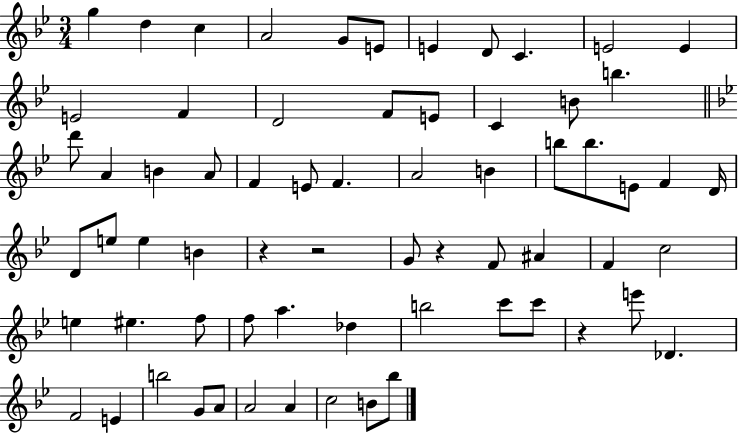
G5/q D5/q C5/q A4/h G4/e E4/e E4/q D4/e C4/q. E4/h E4/q E4/h F4/q D4/h F4/e E4/e C4/q B4/e B5/q. D6/e A4/q B4/q A4/e F4/q E4/e F4/q. A4/h B4/q B5/e B5/e. E4/e F4/q D4/s D4/e E5/e E5/q B4/q R/q R/h G4/e R/q F4/e A#4/q F4/q C5/h E5/q E#5/q. F5/e F5/e A5/q. Db5/q B5/h C6/e C6/e R/q E6/e Db4/q. F4/h E4/q B5/h G4/e A4/e A4/h A4/q C5/h B4/e Bb5/e